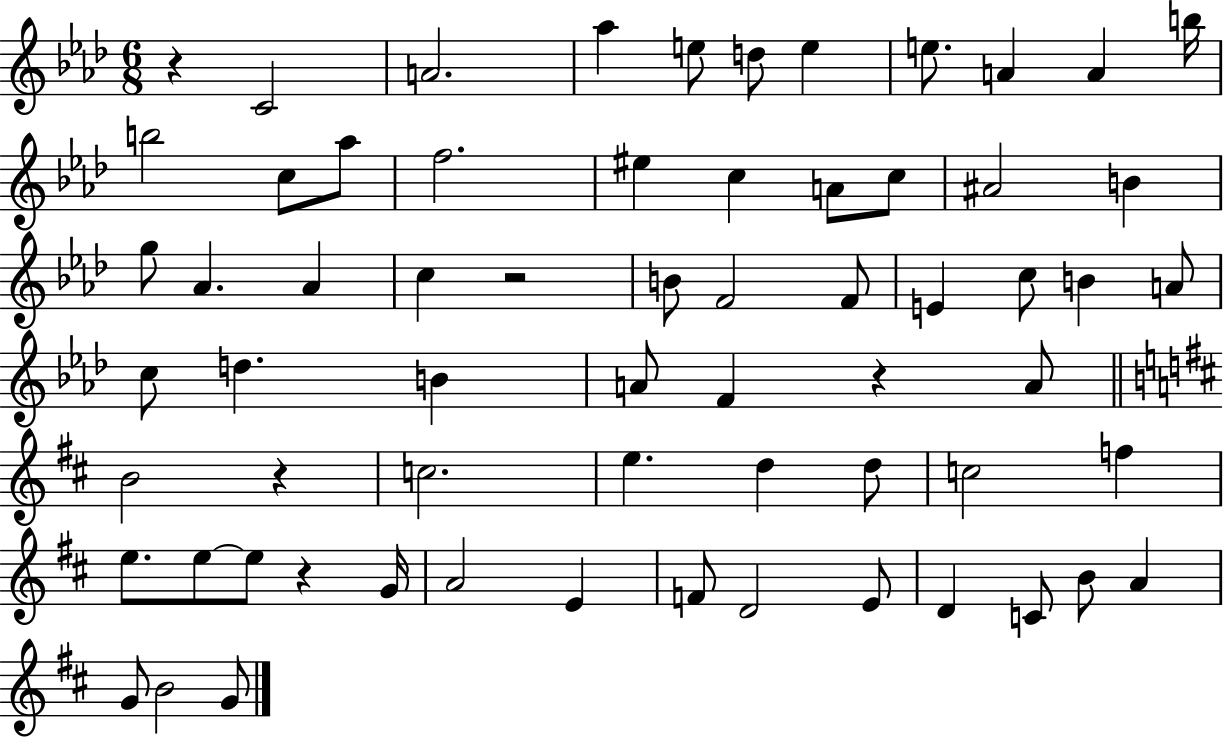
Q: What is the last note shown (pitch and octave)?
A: G4